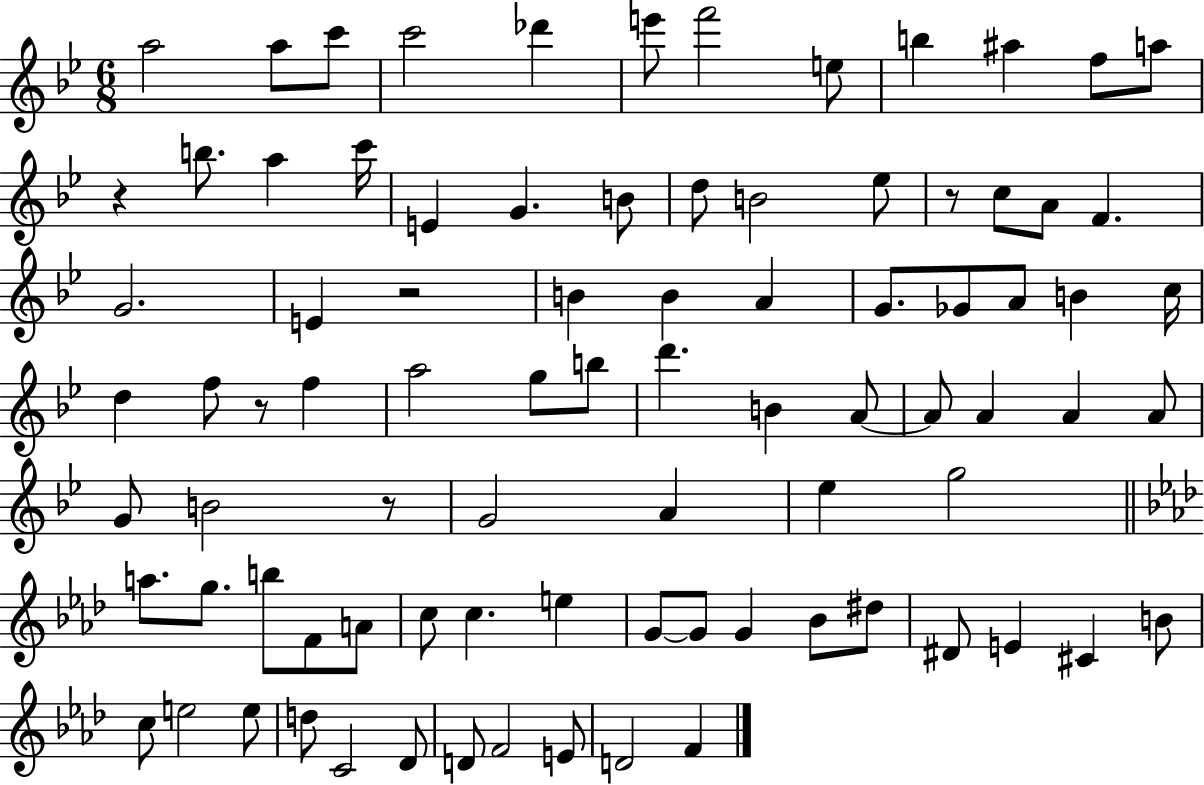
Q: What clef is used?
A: treble